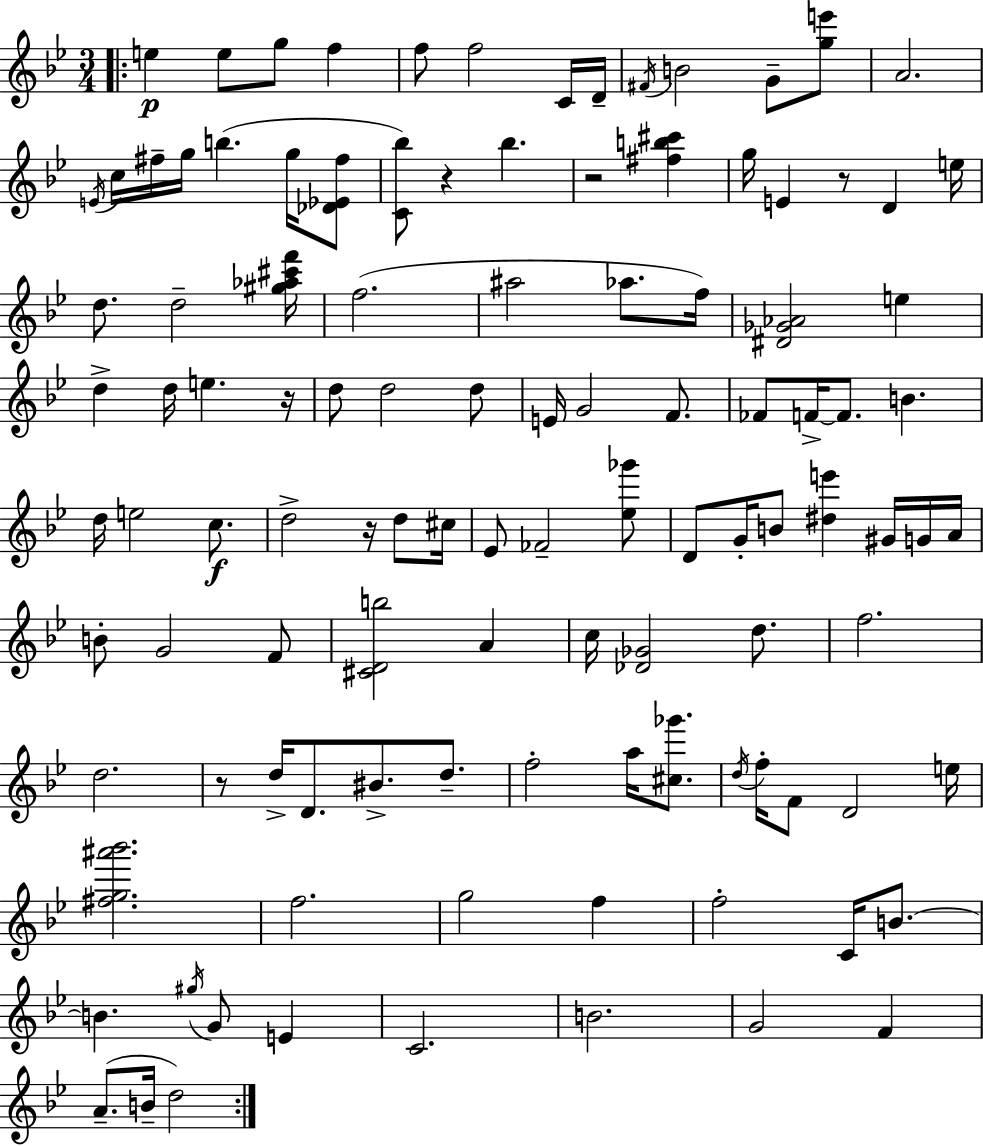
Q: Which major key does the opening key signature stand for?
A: Bb major